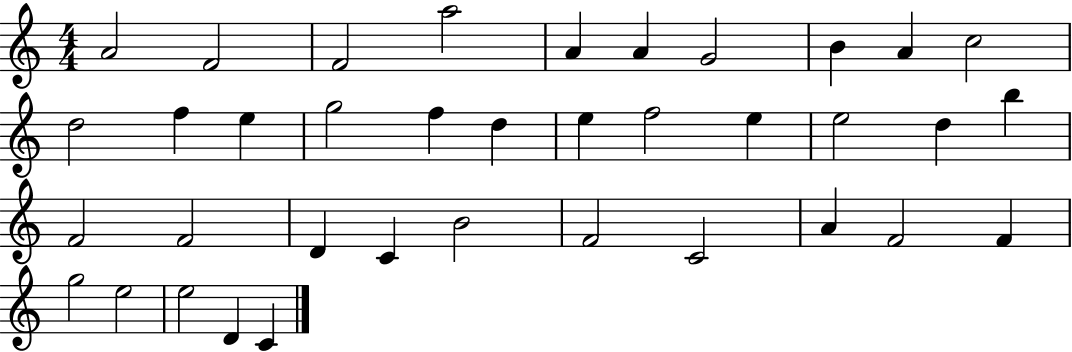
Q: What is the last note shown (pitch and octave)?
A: C4